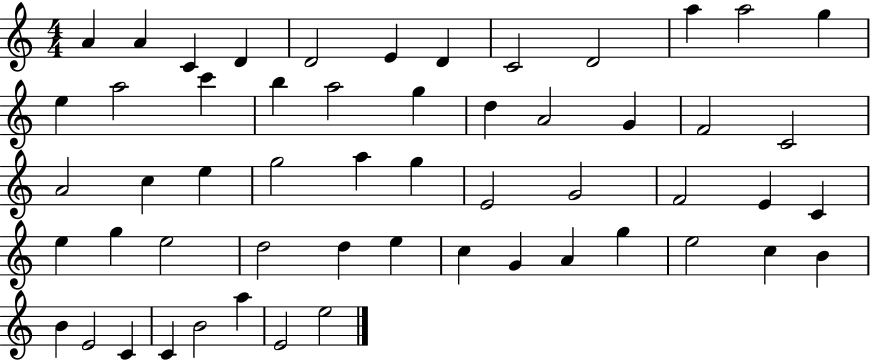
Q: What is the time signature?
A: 4/4